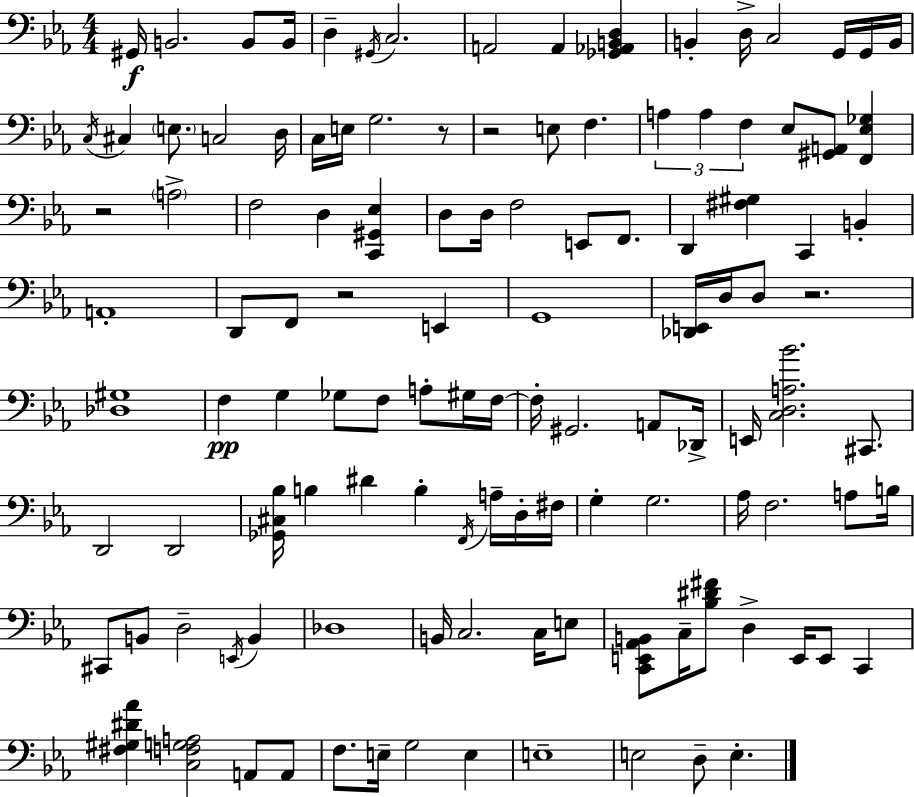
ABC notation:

X:1
T:
M:4/4
L:1/8
K:Eb clef=bass
!f!^G,,/2 =B,,6 =B,, =B,,/2 | !tenuto!D,2 {/^G,,/2} C,6 | =A,,4 =A,,2 [_G,,_A,,=B,,D,]2 | .=B,,2 !accent!D,/2 C,4 G,,/2 G,,/2 =B,,/2 |
{/C,/2} ^C,2 =E,3/2 =C,4 D,/2 | C,/2 =E,/2 G,6 z | z4 =E, F,3 | (3=A,2 =A,2 F,2 E, [^G,,=A,,] [F,,E,_G,]2 |
z4 !accent!=A,4 | F,4 D,2 [C,,^G,,E,]2 | D, D,/2 F,4 =E,, F,,3/2 | D,,2 [^F,^G,]2 C,,2 .=B,,2 |
.=A,,8 | D,, F,, z4 =E,,2 | G,,8 | [_D,,=E,,]/2 =D,/2 =D, z6 |
[_D,^G,]8 | !pp!F,2 G,2 _G, F, .=A, ^G,/2 F,/2- | .F,/2 ^G,,6 =A,, !accent!_D,,/2 | =E,,/2 [C,D,=A,B]6 ^C,,3/2 |
D,,4 D,,4 | [_G,,^C,B,]/2 =B,2 ^D2 .=B,2 {/F,,/2} !tenuto!=A,/2 .=D,/2 ^F,/2 | .G,2 G,6 | A,/2 F,6 =A, =B,/2 |
^C,, =B,, !tenuto!D,4 {/=E,,/2} =B,,2 | _D,8 | =B,,/2 C,6 C,/2 =E, | [C,,=E,,A,,=B,,] !tenuto!C,/2 [_B,^D^F] !accent!=D,2 =E,,/2 =E,, C,,2 |
[^F,^G,^DA]2 [C,=F,=G,=A,]4 =A,, =A,, | F,3/2 !tenuto!=E,/2 G,4 =E,2 | !tenuto!=E,8 | =E,4 !tenuto!D, .=E,3 |]